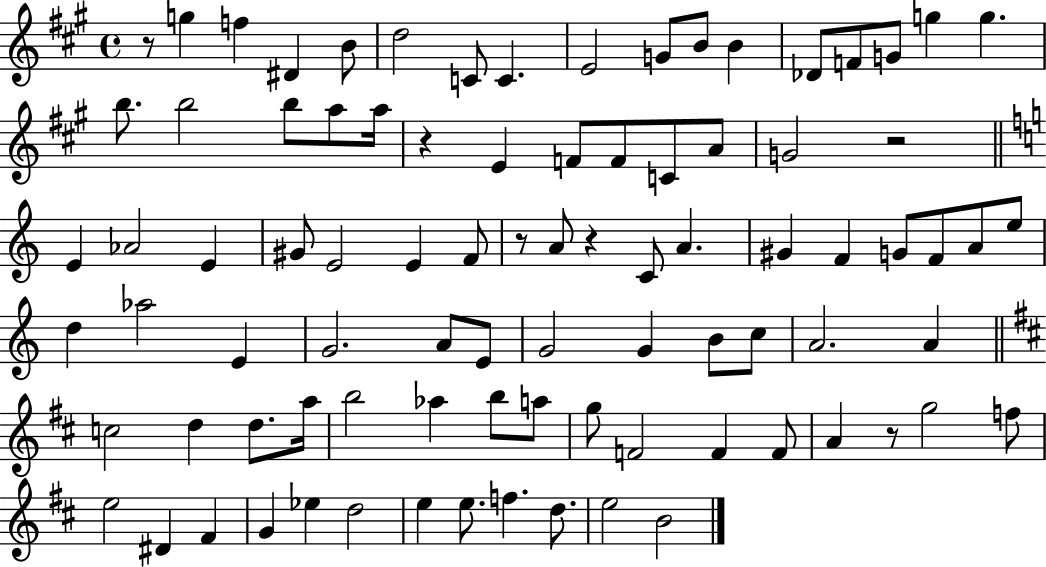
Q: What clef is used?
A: treble